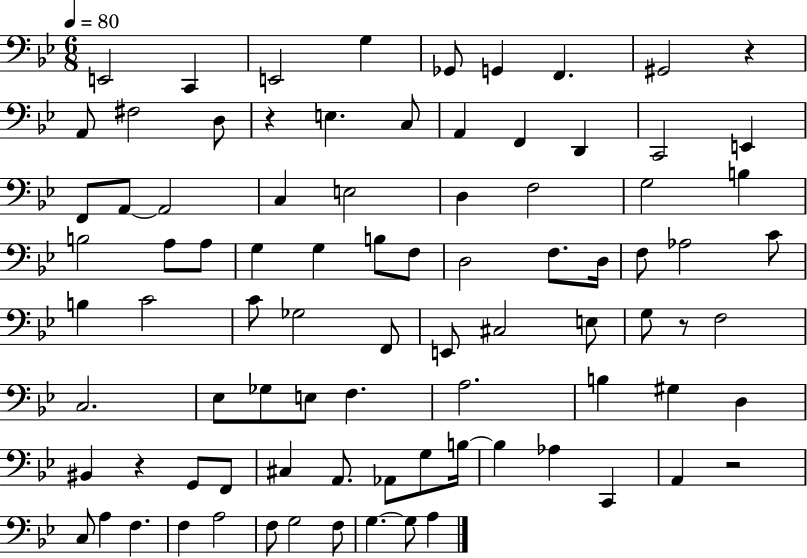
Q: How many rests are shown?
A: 5